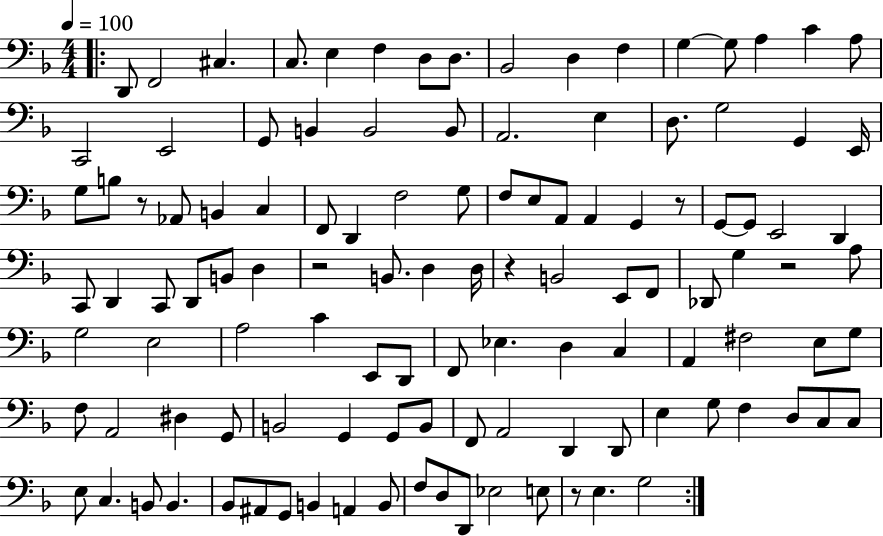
D2/e F2/h C#3/q. C3/e. E3/q F3/q D3/e D3/e. Bb2/h D3/q F3/q G3/q G3/e A3/q C4/q A3/e C2/h E2/h G2/e B2/q B2/h B2/e A2/h. E3/q D3/e. G3/h G2/q E2/s G3/e B3/e R/e Ab2/e B2/q C3/q F2/e D2/q F3/h G3/e F3/e E3/e A2/e A2/q G2/q R/e G2/e G2/e E2/h D2/q C2/e D2/q C2/e D2/e B2/e D3/q R/h B2/e. D3/q D3/s R/q B2/h E2/e F2/e Db2/e G3/q R/h A3/e G3/h E3/h A3/h C4/q E2/e D2/e F2/e Eb3/q. D3/q C3/q A2/q F#3/h E3/e G3/e F3/e A2/h D#3/q G2/e B2/h G2/q G2/e B2/e F2/e A2/h D2/q D2/e E3/q G3/e F3/q D3/e C3/e C3/e E3/e C3/q. B2/e B2/q. Bb2/e A#2/e G2/e B2/q A2/q B2/e F3/e D3/e D2/e Eb3/h E3/e R/e E3/q. G3/h